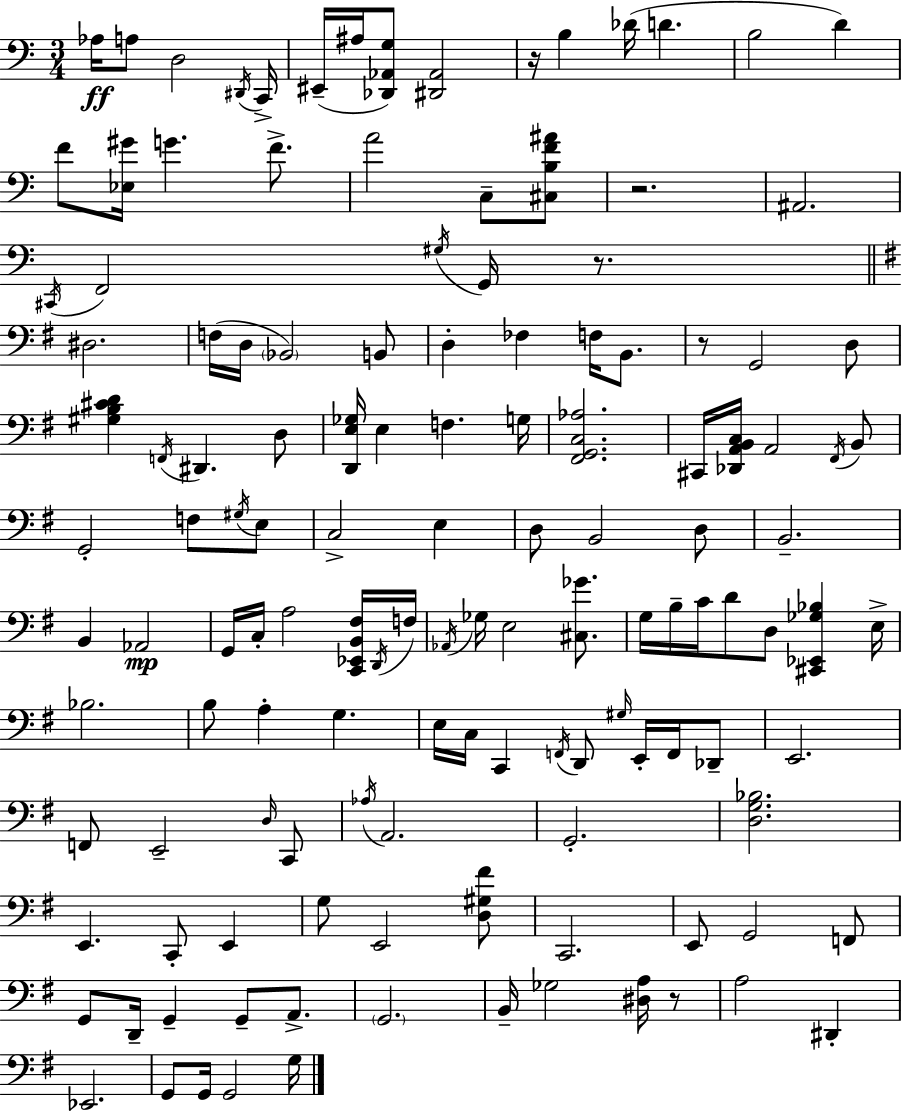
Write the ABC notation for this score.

X:1
T:
M:3/4
L:1/8
K:Am clef=bass
!ff!_A,/2 =A, D,4 {/^D,,/2} !accent!C,,/2 | (!tenuto!^E,,/2 ^A,/2 [_D,,_A,,G,]) [^D,,_A,,]4 | z/2 B,2 (_D/2 =D3 | B,4 D2) |
F [_E,^G]/2 =G3 !accent!F3/2 | A4 !tenuto!C, [^C,B,F^A] | z6 | ^A,,6 |
{/^C,,/2} F,,4 {/^G,/2} =G,,/2 z3/2 ||
K:Em clef=bass
^D,6 | (=F,/2 D,/2 _B,,4) =B,, | .D,2 _F,2 =F,/2 B,,3/2 | z G,,4 D, |
[^G,B,^CD]2 {/=F,,/2} ^D,,3 =D, | [D,,E,_G,]/2 E,2 =F,3 =G,/2 | [F,,G,,C,_A,]6 | ^C,,/2 [_D,,A,,B,,=C,]/2 A,,4 {/F,,/2} B,, |
.G,,4 =F, {/^G,/2} E, | !accent!C,4 E,2 | D, B,,4 D, | !tenuto!B,,6 |
B,,2 !mp!_A,,4 | G,,/2 .C,/2 A,4 [C,,_E,,B,,F,]/2 {/D,,/2} =F,/2 | {/_A,,/2} _G,/2 E,4 [^C,_G]3/2 | G,/2 !tenuto!B,/2 C/2 D D, [^C,,_E,,_G,_B,]2 !accent!=E,/2 |
_B,6 | B, .A,2 G,3 | E,/2 C,/2 C,,2 {/=F,,/2} D,, {^G,/2} .E,,/2 =F,,/2 !tenuto!_D,, | E,,6 |
=F,, !tenuto!E,,4 {D,/2} C,, | {/_A,/2} =A,,6 | .G,,6 | [D,G,_B,]6 |
E,,3 .C,, E,,2 | G, E,,4 [D,^G,F] | C,,6 | E,, G,,4 =F,, |
G,, !tenuto!D,,/2 !tenuto!G,,2 !tenuto!G,, !accent!A,,3/2 | G,,6 | !tenuto!B,,/2 _G,4 [^D,A,]/2 z | A,4 .^D,,2 |
_E,,6 | G,, G,,/2 G,,4 G,/2 |]